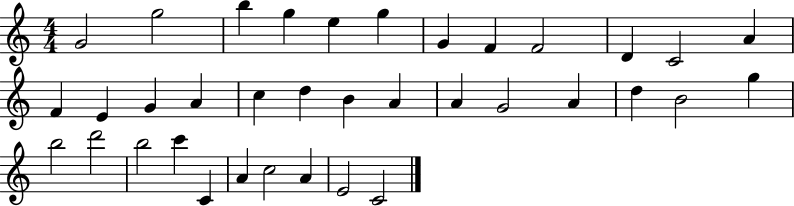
G4/h G5/h B5/q G5/q E5/q G5/q G4/q F4/q F4/h D4/q C4/h A4/q F4/q E4/q G4/q A4/q C5/q D5/q B4/q A4/q A4/q G4/h A4/q D5/q B4/h G5/q B5/h D6/h B5/h C6/q C4/q A4/q C5/h A4/q E4/h C4/h